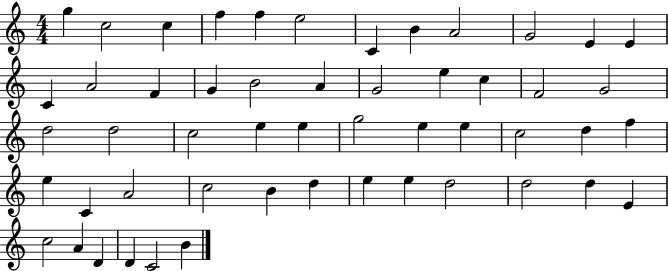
X:1
T:
M:4/4
L:1/8
K:C
g2 c4 c2 | f2 f2 e4 | C2 B2 A4 | G4 E2 E2 |
C2 A4 F2 | G2 B4 A2 | G4 e2 c2 | F4 G4 |
d4 d4 | c4 e2 e2 | g4 e2 e2 | c4 d2 f2 |
e2 C2 A4 | c4 B2 d2 | e2 e2 d4 | d4 d2 E2 |
c4 A2 D2 | D2 C4 B2 |]